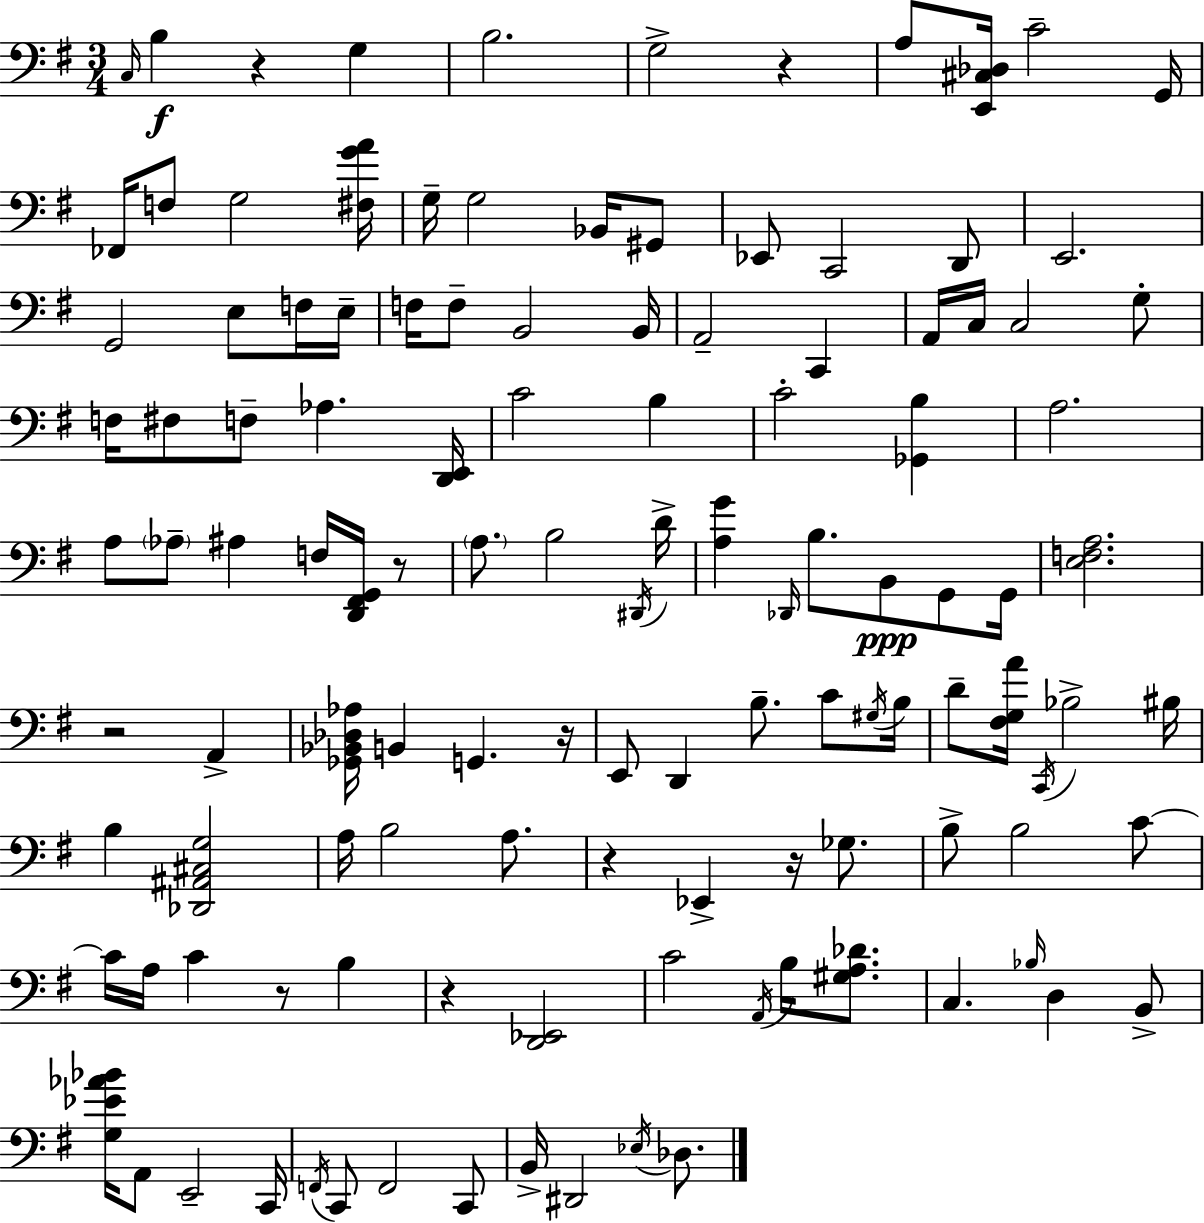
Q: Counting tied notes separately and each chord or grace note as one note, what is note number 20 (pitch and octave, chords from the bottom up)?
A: D2